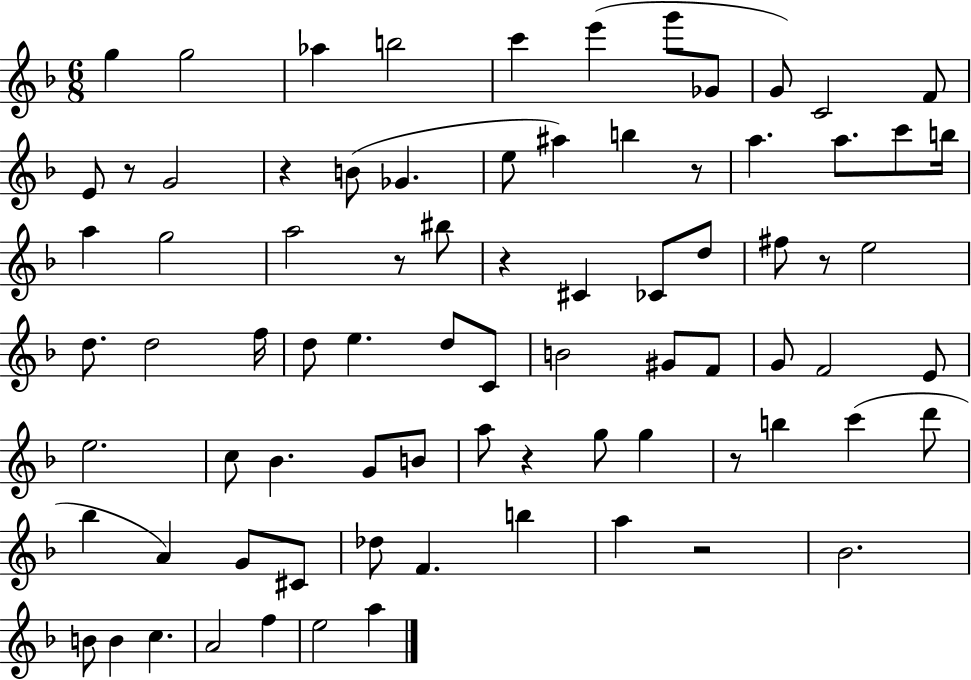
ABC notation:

X:1
T:
M:6/8
L:1/8
K:F
g2 g4 | _a2 =b4 | c'2 (e'2 g' _G | G) C4 F |
E z G4 | z2 (=B _G3 | e ^a2) =b2 z | a3 a3/2 c' =b/2 |
a2 g4 | a4 z ^b | z2 ^C2 _C d | ^f z e4 |
d3/2 d4 f/2 | d e3 d C | =B4 ^G F | G F4 E |
e6 | c B3 G =B | a z2 g g2 | z =b2 (c'2 d' |
b2 A2) G ^C | _d F3 =b2 | a2 z4 | B6 |
=B =B2 c3 | A4 f2 | e4 a2 |]